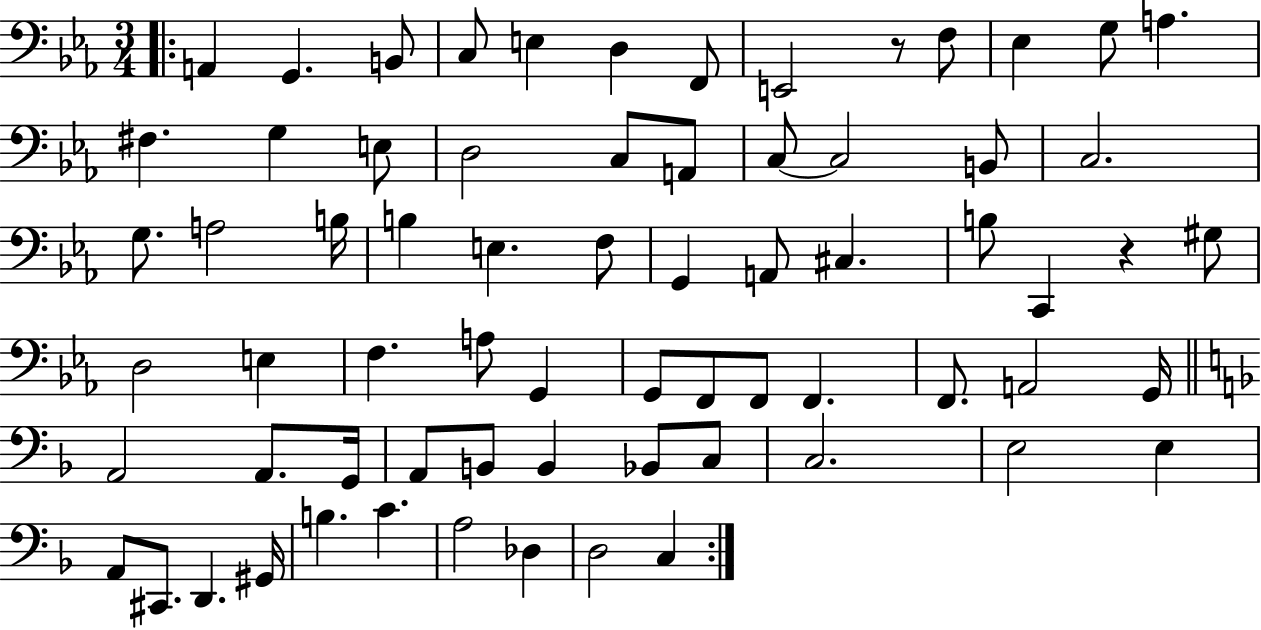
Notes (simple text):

A2/q G2/q. B2/e C3/e E3/q D3/q F2/e E2/h R/e F3/e Eb3/q G3/e A3/q. F#3/q. G3/q E3/e D3/h C3/e A2/e C3/e C3/h B2/e C3/h. G3/e. A3/h B3/s B3/q E3/q. F3/e G2/q A2/e C#3/q. B3/e C2/q R/q G#3/e D3/h E3/q F3/q. A3/e G2/q G2/e F2/e F2/e F2/q. F2/e. A2/h G2/s A2/h A2/e. G2/s A2/e B2/e B2/q Bb2/e C3/e C3/h. E3/h E3/q A2/e C#2/e. D2/q. G#2/s B3/q. C4/q. A3/h Db3/q D3/h C3/q